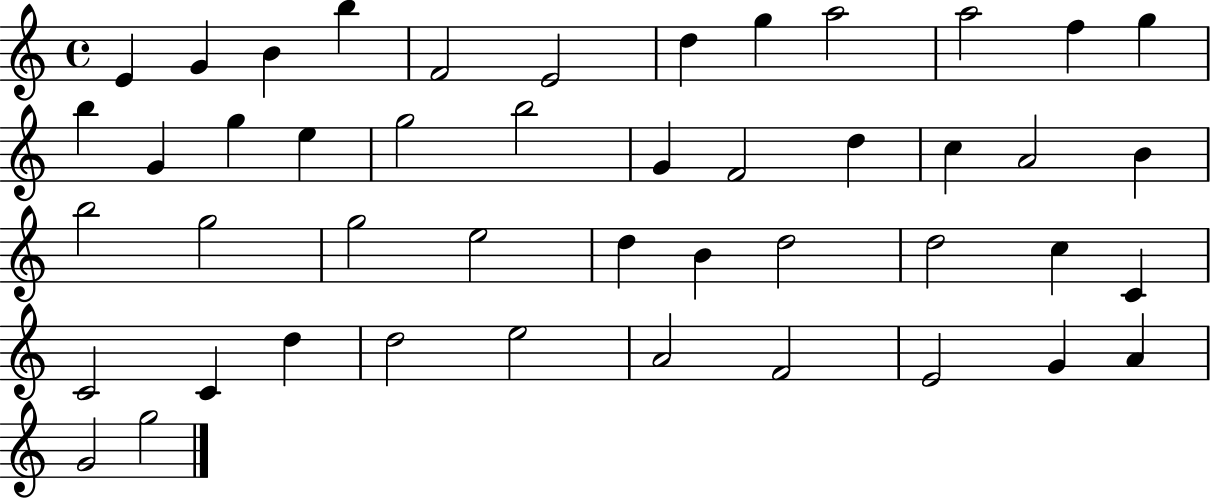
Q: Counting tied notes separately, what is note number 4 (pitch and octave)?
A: B5